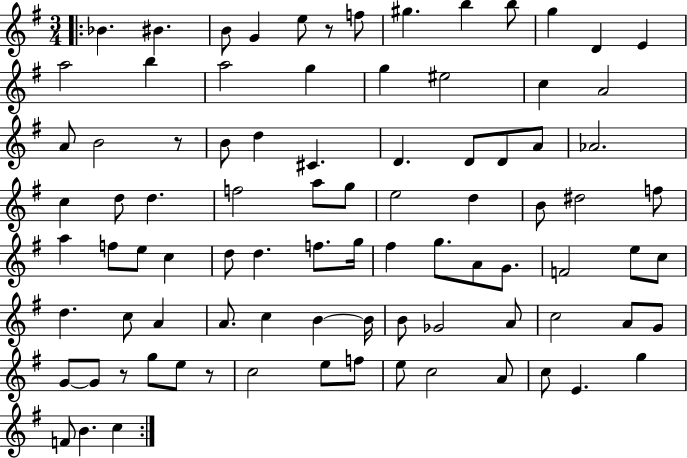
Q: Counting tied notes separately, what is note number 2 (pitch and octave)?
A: B#4